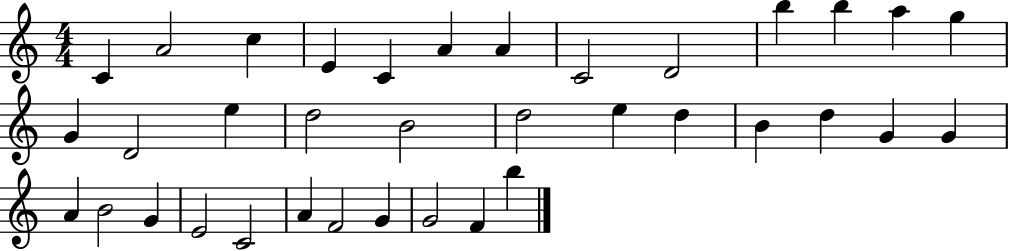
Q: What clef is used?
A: treble